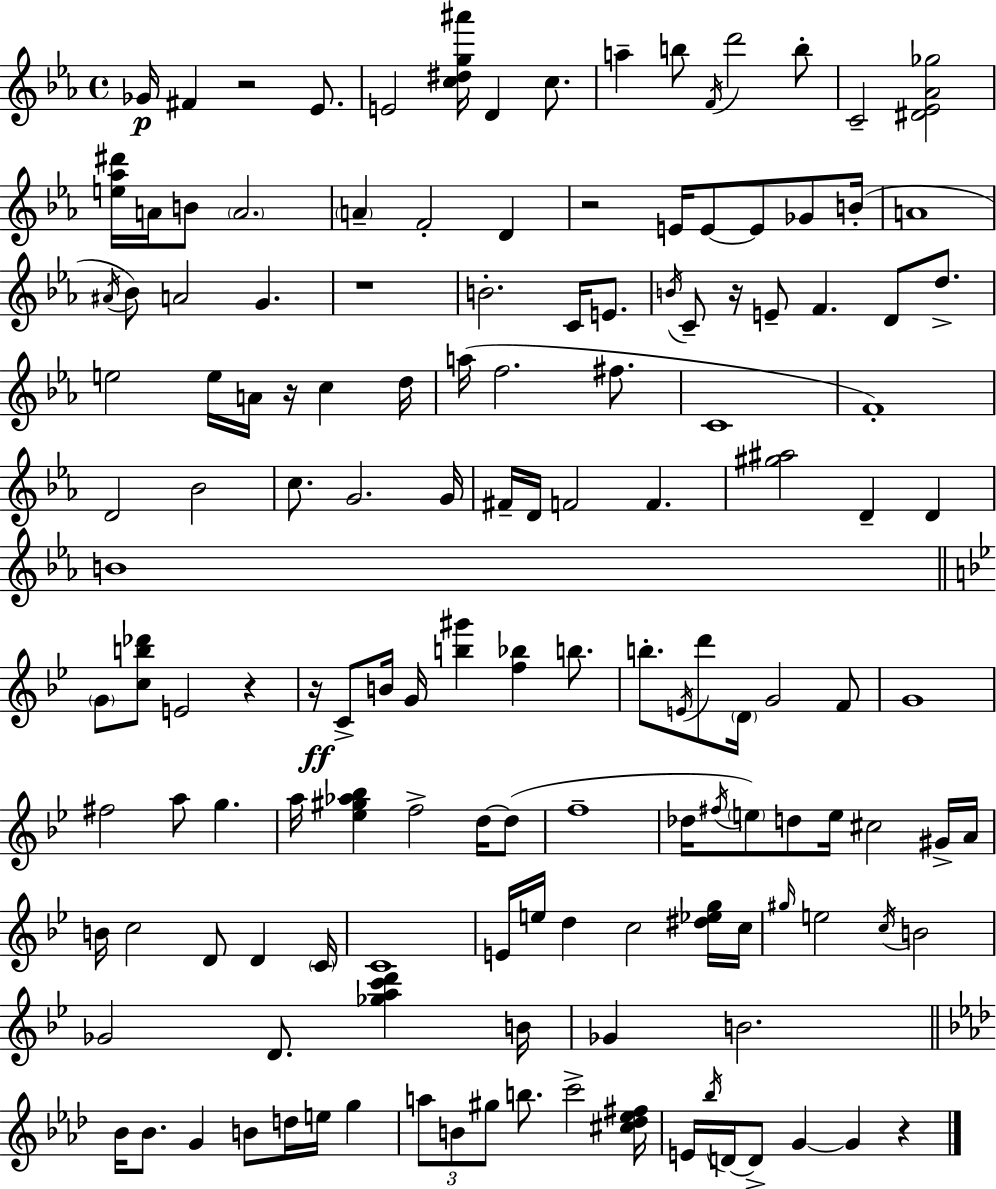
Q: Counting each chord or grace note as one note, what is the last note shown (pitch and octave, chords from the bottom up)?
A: G4